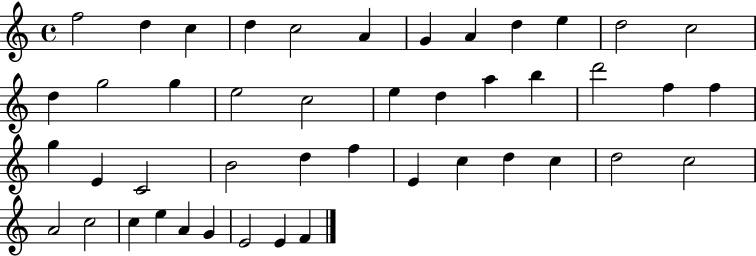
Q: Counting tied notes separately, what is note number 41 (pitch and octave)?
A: A4